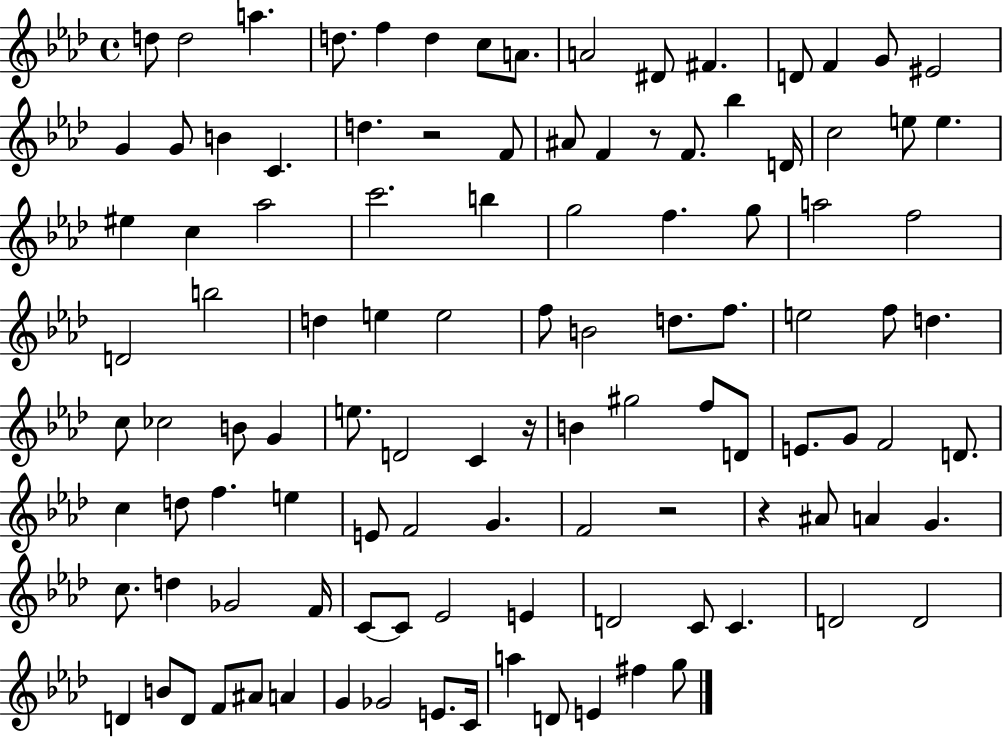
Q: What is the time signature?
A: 4/4